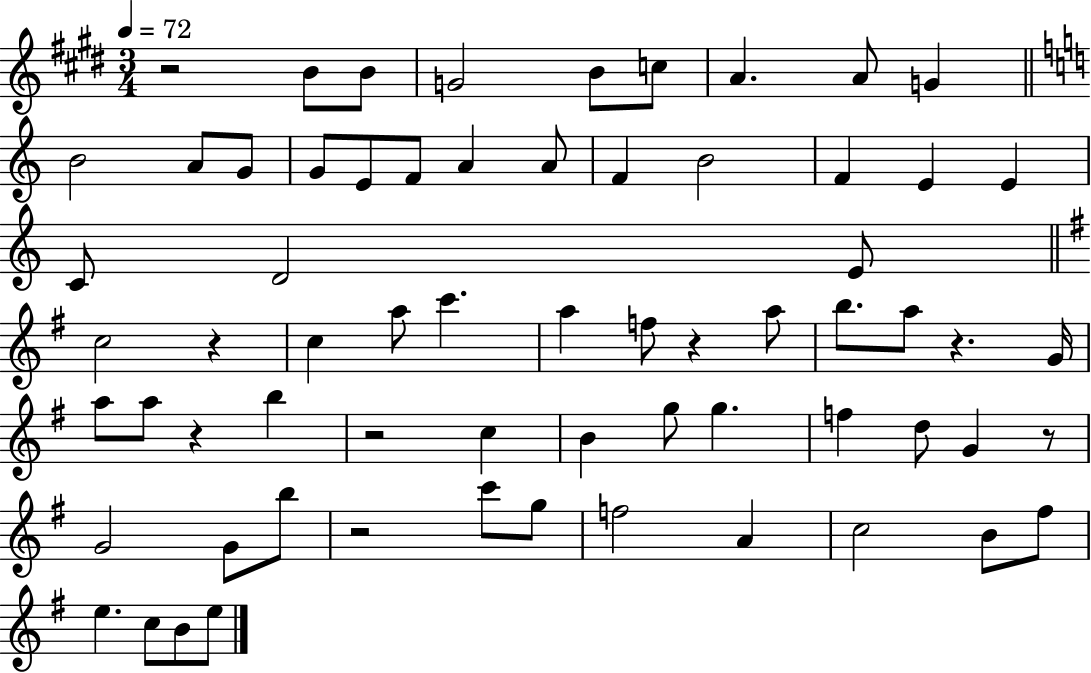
R/h B4/e B4/e G4/h B4/e C5/e A4/q. A4/e G4/q B4/h A4/e G4/e G4/e E4/e F4/e A4/q A4/e F4/q B4/h F4/q E4/q E4/q C4/e D4/h E4/e C5/h R/q C5/q A5/e C6/q. A5/q F5/e R/q A5/e B5/e. A5/e R/q. G4/s A5/e A5/e R/q B5/q R/h C5/q B4/q G5/e G5/q. F5/q D5/e G4/q R/e G4/h G4/e B5/e R/h C6/e G5/e F5/h A4/q C5/h B4/e F#5/e E5/q. C5/e B4/e E5/e